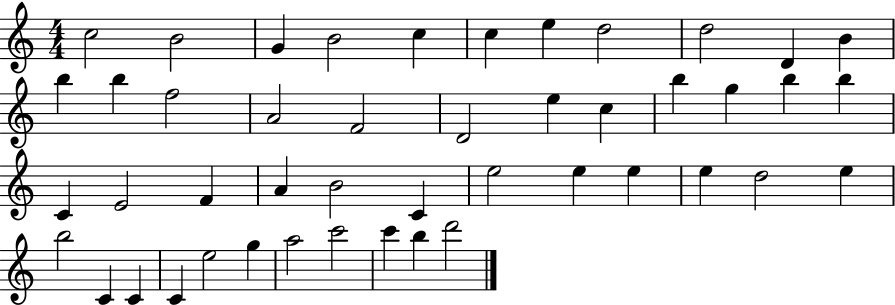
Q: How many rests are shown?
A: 0